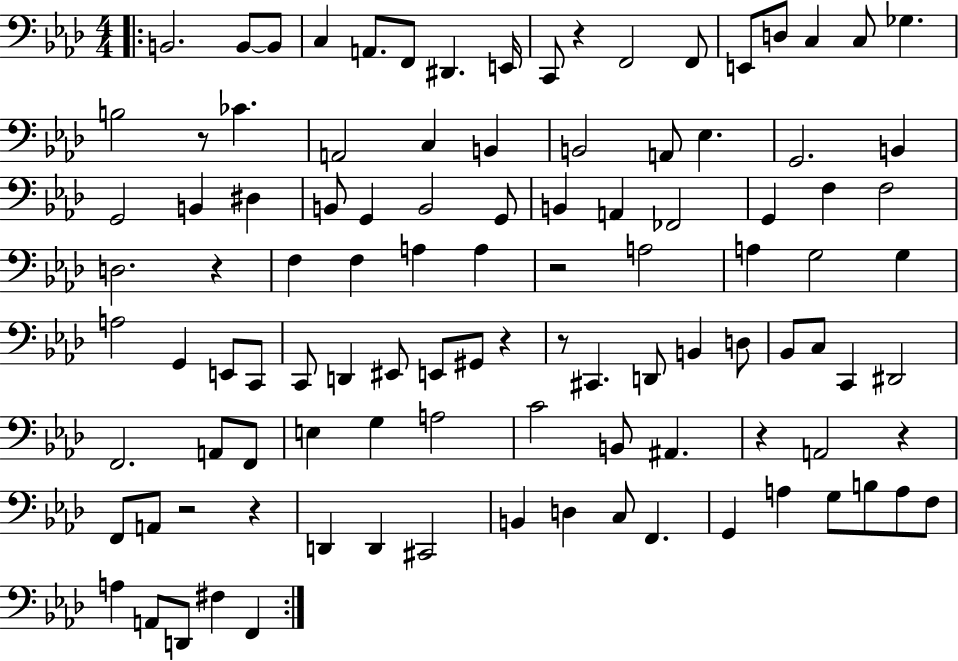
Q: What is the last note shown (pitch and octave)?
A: F2